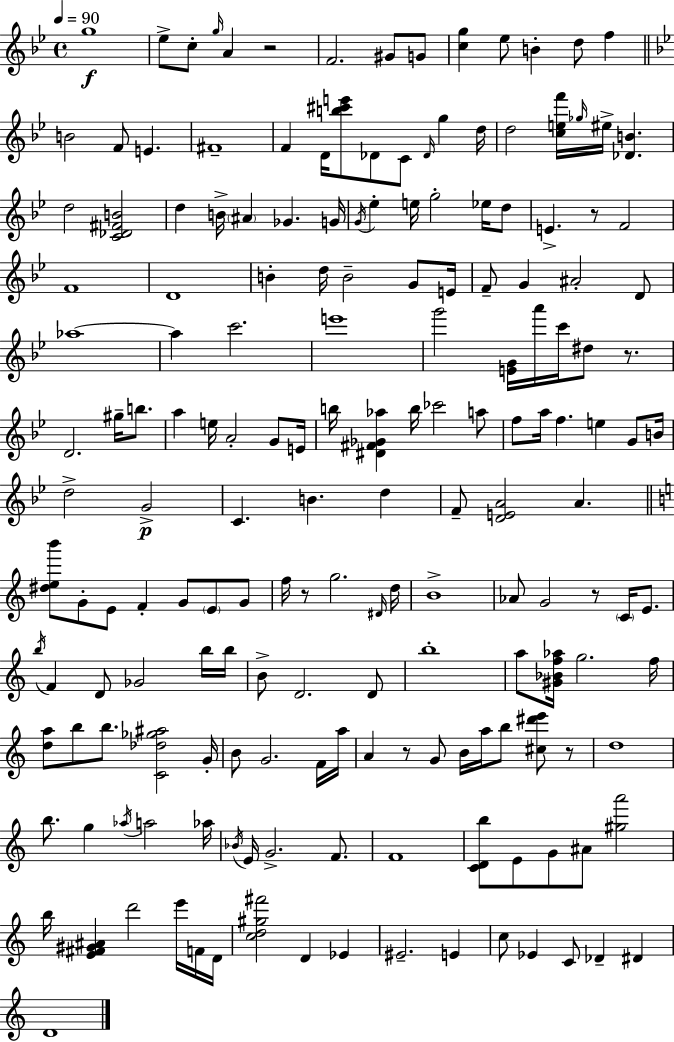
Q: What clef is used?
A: treble